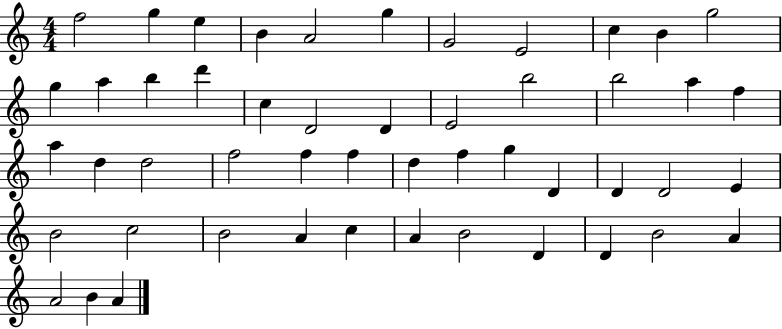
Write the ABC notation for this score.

X:1
T:
M:4/4
L:1/8
K:C
f4 g2 e2 | B2 A4 g2 | G4 E4 | c2 B2 g4 |
g2 a2 b2 d'2 | c2 D4 D2 | E4 b4 | b4 a2 f2 |
a2 d2 d4 | f4 f2 f2 | d2 f2 g2 D2 | D2 D4 E2 |
B4 c4 | B4 A2 c2 | A2 B4 D2 | D2 B4 A2 |
A4 B2 A2 |]